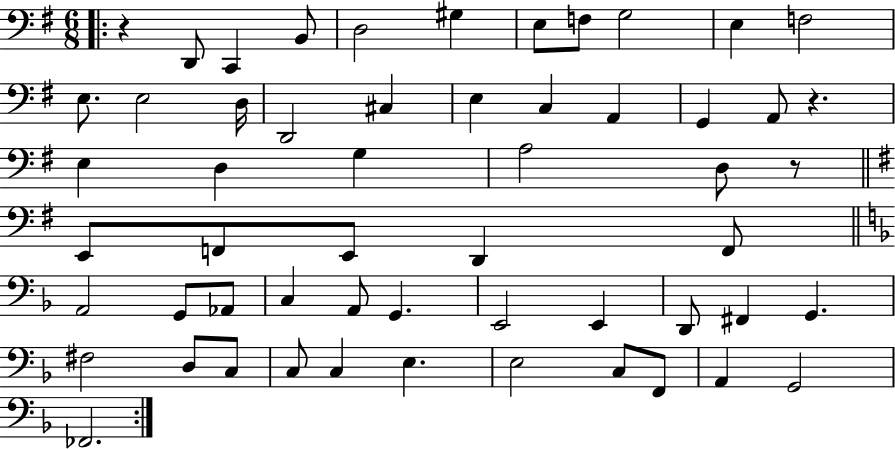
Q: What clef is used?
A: bass